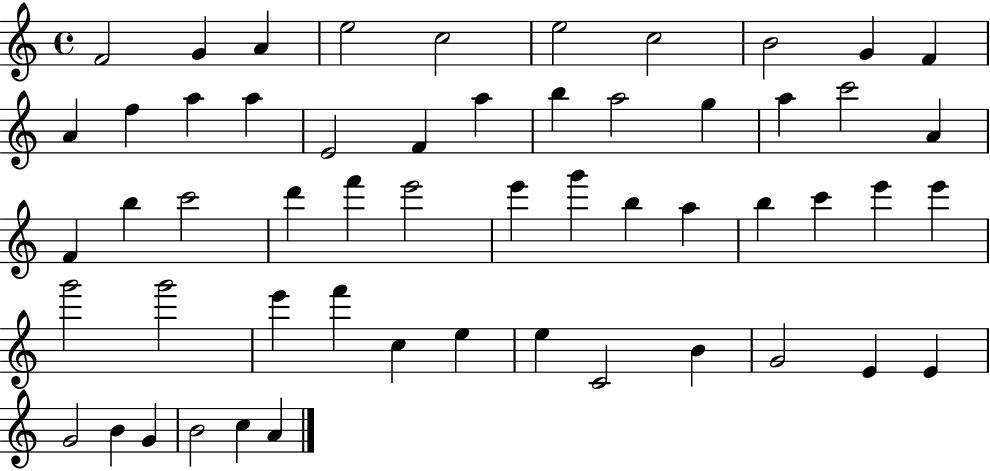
{
  \clef treble
  \time 4/4
  \defaultTimeSignature
  \key c \major
  f'2 g'4 a'4 | e''2 c''2 | e''2 c''2 | b'2 g'4 f'4 | \break a'4 f''4 a''4 a''4 | e'2 f'4 a''4 | b''4 a''2 g''4 | a''4 c'''2 a'4 | \break f'4 b''4 c'''2 | d'''4 f'''4 e'''2 | e'''4 g'''4 b''4 a''4 | b''4 c'''4 e'''4 e'''4 | \break g'''2 g'''2 | e'''4 f'''4 c''4 e''4 | e''4 c'2 b'4 | g'2 e'4 e'4 | \break g'2 b'4 g'4 | b'2 c''4 a'4 | \bar "|."
}